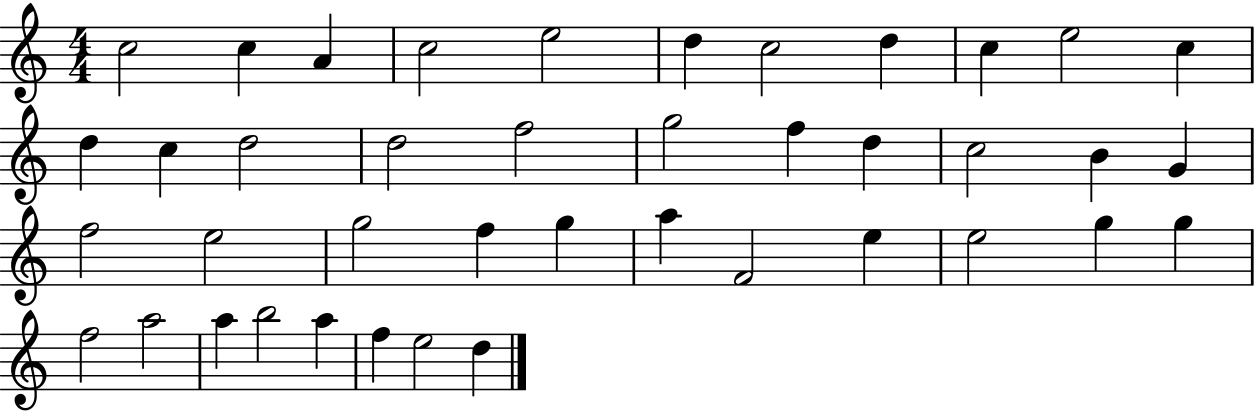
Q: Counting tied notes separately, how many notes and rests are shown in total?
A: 41